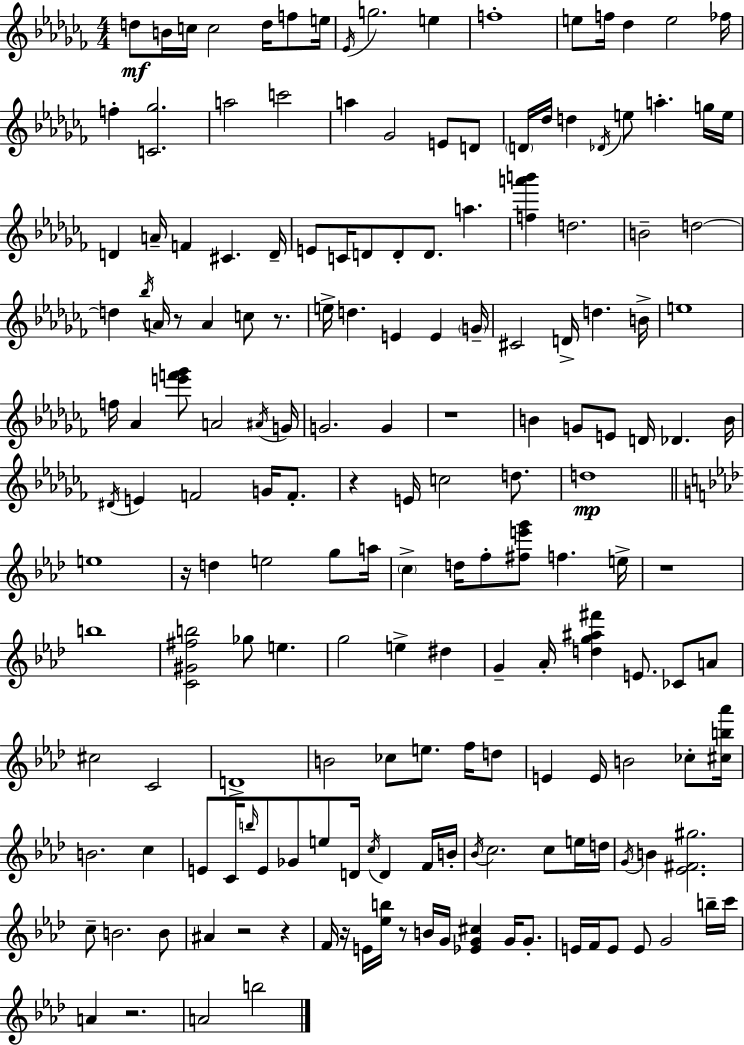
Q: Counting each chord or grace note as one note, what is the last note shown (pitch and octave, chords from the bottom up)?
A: B5